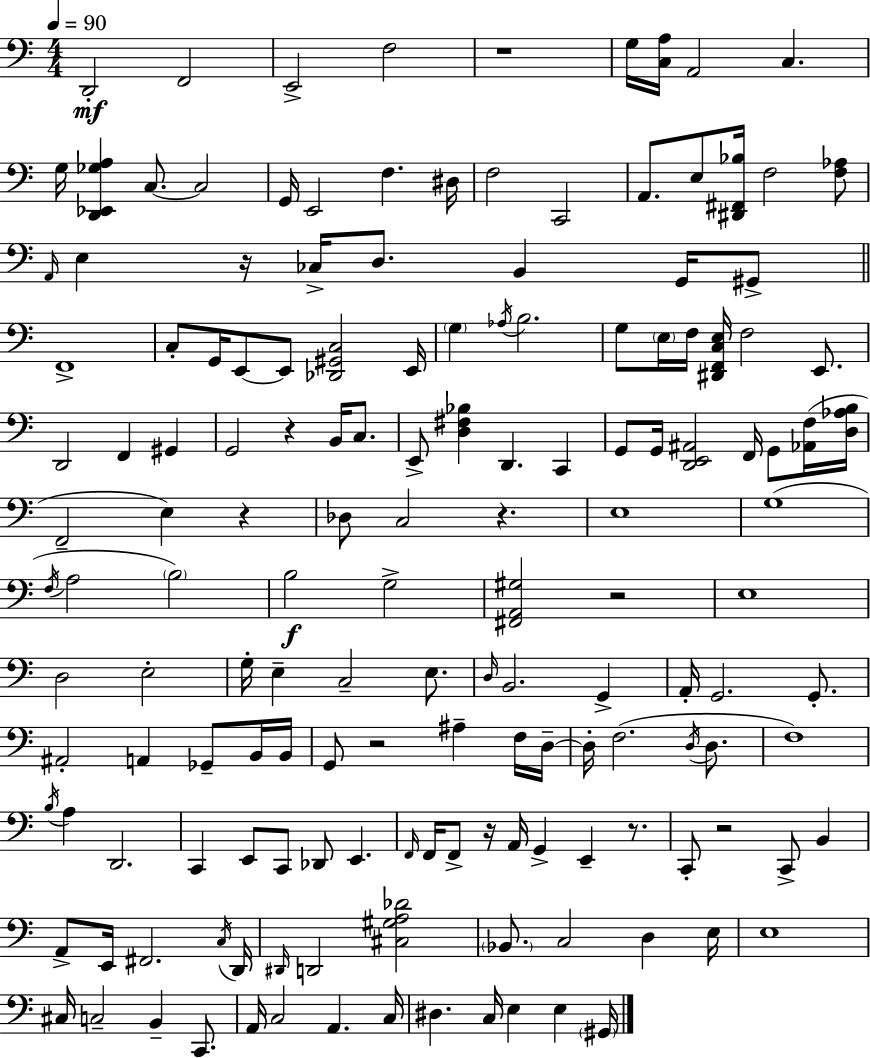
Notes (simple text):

D2/h F2/h E2/h F3/h R/w G3/s [C3,A3]/s A2/h C3/q. G3/s [D2,Eb2,Gb3,A3]/q C3/e. C3/h G2/s E2/h F3/q. D#3/s F3/h C2/h A2/e. E3/e [D#2,F#2,Bb3]/s F3/h [F3,Ab3]/e {A2/s} E3/q R/s Cb3/s D3/e. B2/q G2/s G#2/e F2/w C3/e G2/s E2/e E2/e [Db2,G#2,C3]/h E2/s G3/q {Ab3/s} B3/h. G3/e E3/s F3/s [D#2,F2,C3,E3]/s F3/h E2/e. D2/h F2/q G#2/q G2/h R/q B2/s C3/e. E2/e [D3,F#3,Bb3]/q D2/q. C2/q G2/e G2/s [D2,E2,A#2]/h F2/s G2/e [Ab2,F3]/s [D3,Ab3,B3]/s F2/h E3/q R/q Db3/e C3/h R/q. E3/w G3/w {F3/s} A3/h B3/h B3/h G3/h [F#2,A2,G#3]/h R/h E3/w D3/h E3/h G3/s E3/q C3/h E3/e. {D3/s} B2/h. G2/q A2/s G2/h. G2/e. A#2/h A2/q Gb2/e B2/s B2/s G2/e R/h A#3/q F3/s D3/s D3/s F3/h. {D3/s} D3/e. F3/w {B3/s} A3/q D2/h. C2/q E2/e C2/e Db2/e E2/q. {F2/s} F2/s F2/e R/s A2/s G2/q E2/q R/e. C2/e R/h C2/e B2/q A2/e E2/s F#2/h. {C3/s} D2/s {D#2/s} D2/h [C#3,G#3,A3,Db4]/h Bb2/e. C3/h D3/q E3/s E3/w C#3/s C3/h B2/q C2/e. A2/s C3/h A2/q. C3/s D#3/q. C3/s E3/q E3/q G#2/s